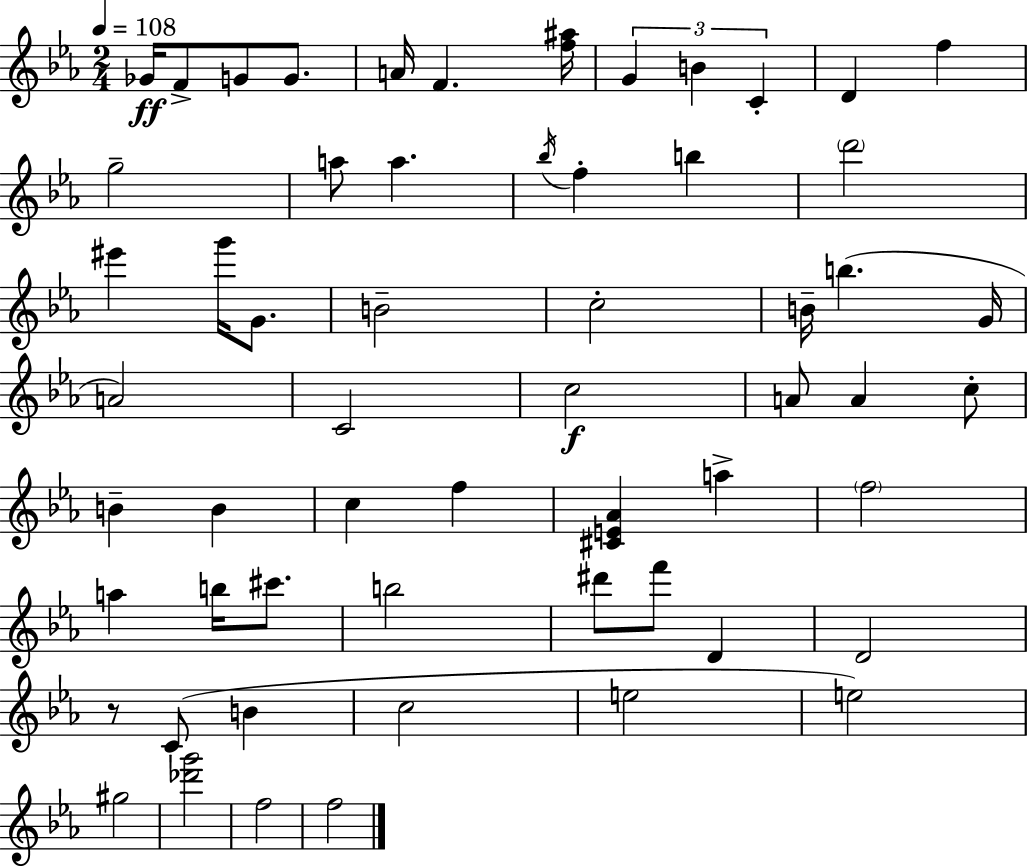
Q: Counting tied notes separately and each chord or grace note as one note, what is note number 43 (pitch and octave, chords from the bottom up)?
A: C#6